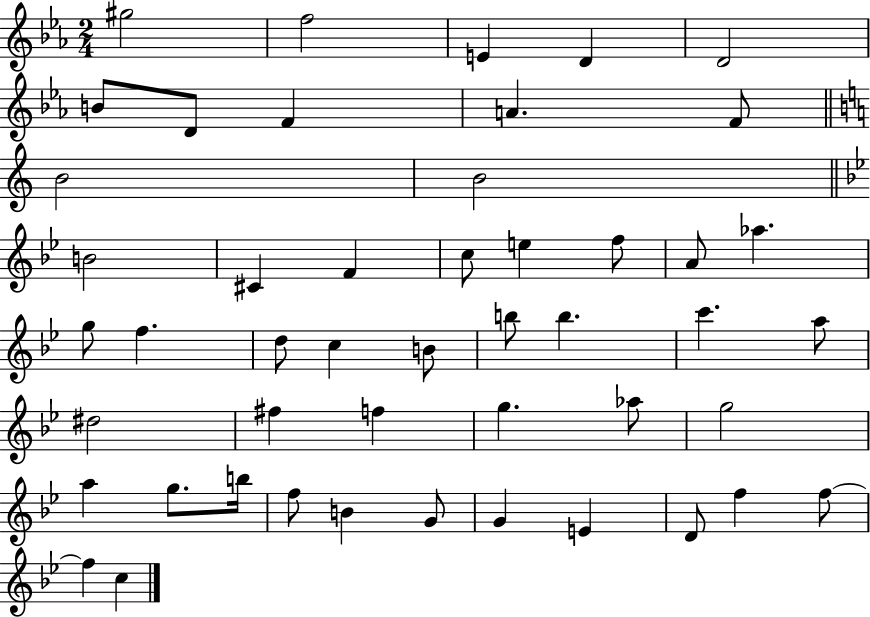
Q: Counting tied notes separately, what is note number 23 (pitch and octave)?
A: D5